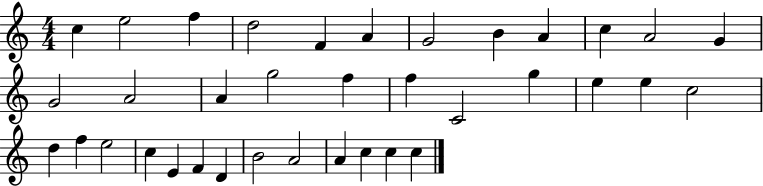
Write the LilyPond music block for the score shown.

{
  \clef treble
  \numericTimeSignature
  \time 4/4
  \key c \major
  c''4 e''2 f''4 | d''2 f'4 a'4 | g'2 b'4 a'4 | c''4 a'2 g'4 | \break g'2 a'2 | a'4 g''2 f''4 | f''4 c'2 g''4 | e''4 e''4 c''2 | \break d''4 f''4 e''2 | c''4 e'4 f'4 d'4 | b'2 a'2 | a'4 c''4 c''4 c''4 | \break \bar "|."
}